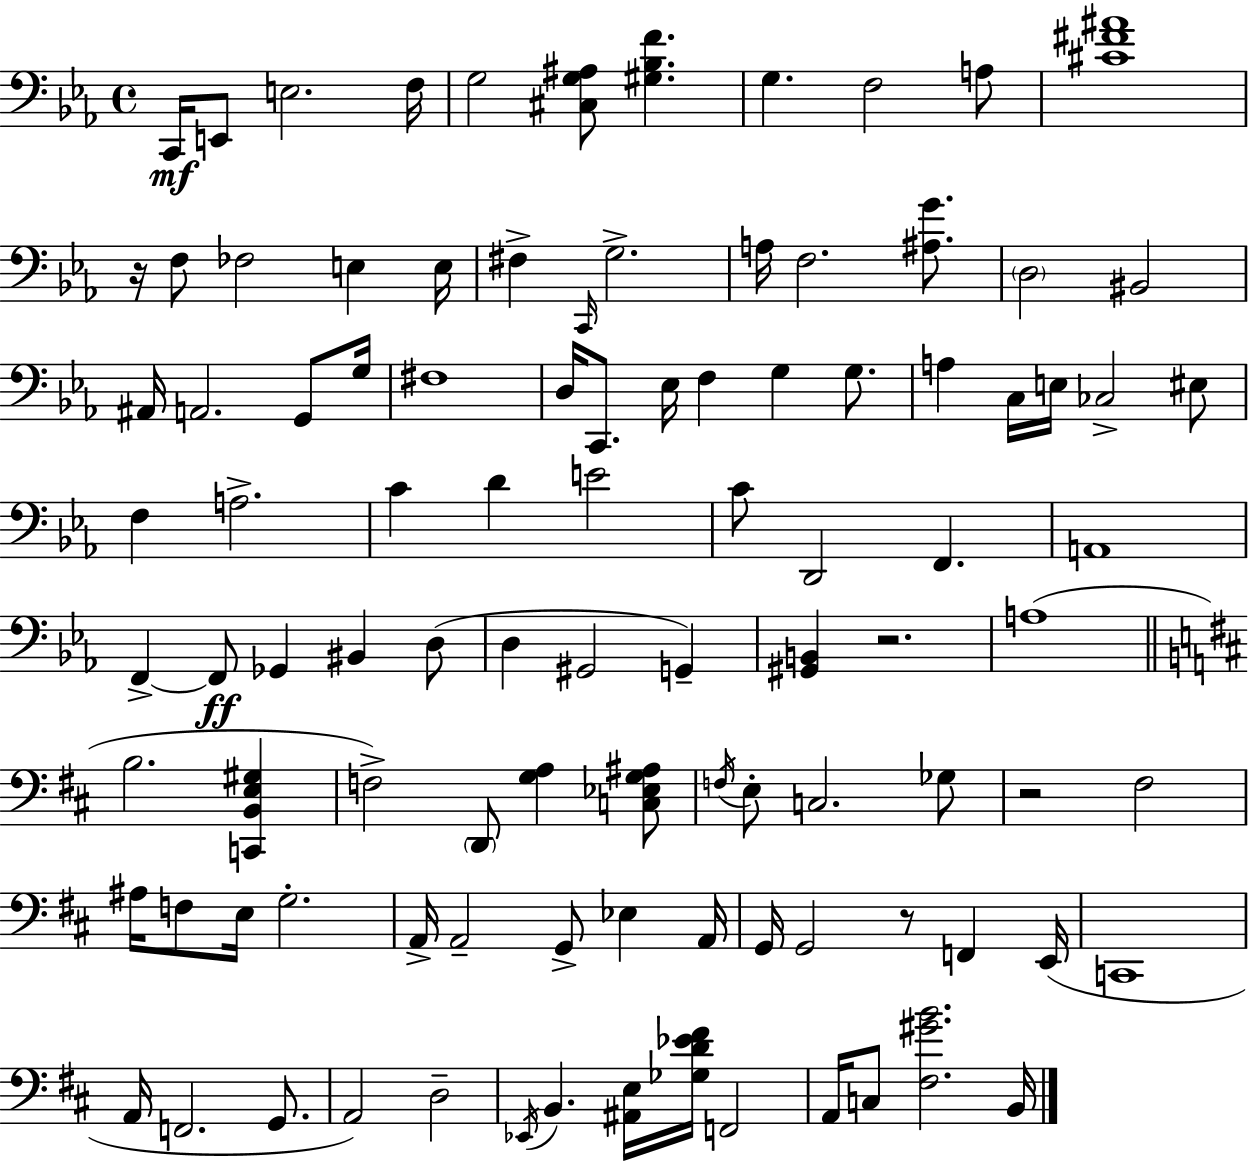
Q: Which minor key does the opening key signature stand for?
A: C minor